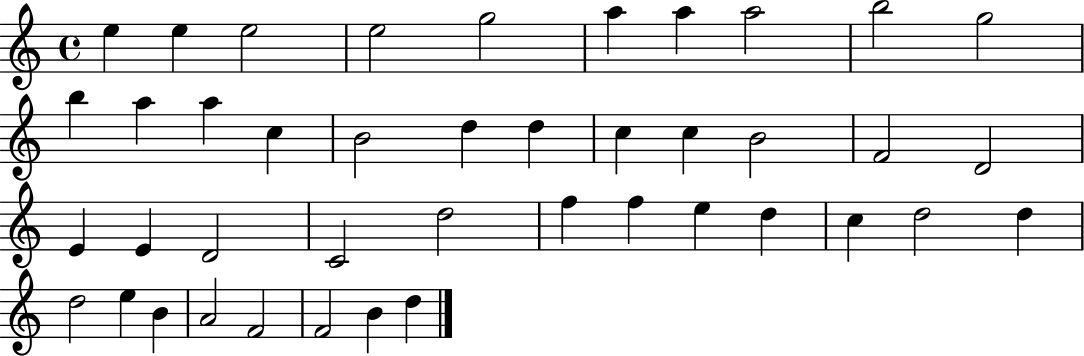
{
  \clef treble
  \time 4/4
  \defaultTimeSignature
  \key c \major
  e''4 e''4 e''2 | e''2 g''2 | a''4 a''4 a''2 | b''2 g''2 | \break b''4 a''4 a''4 c''4 | b'2 d''4 d''4 | c''4 c''4 b'2 | f'2 d'2 | \break e'4 e'4 d'2 | c'2 d''2 | f''4 f''4 e''4 d''4 | c''4 d''2 d''4 | \break d''2 e''4 b'4 | a'2 f'2 | f'2 b'4 d''4 | \bar "|."
}